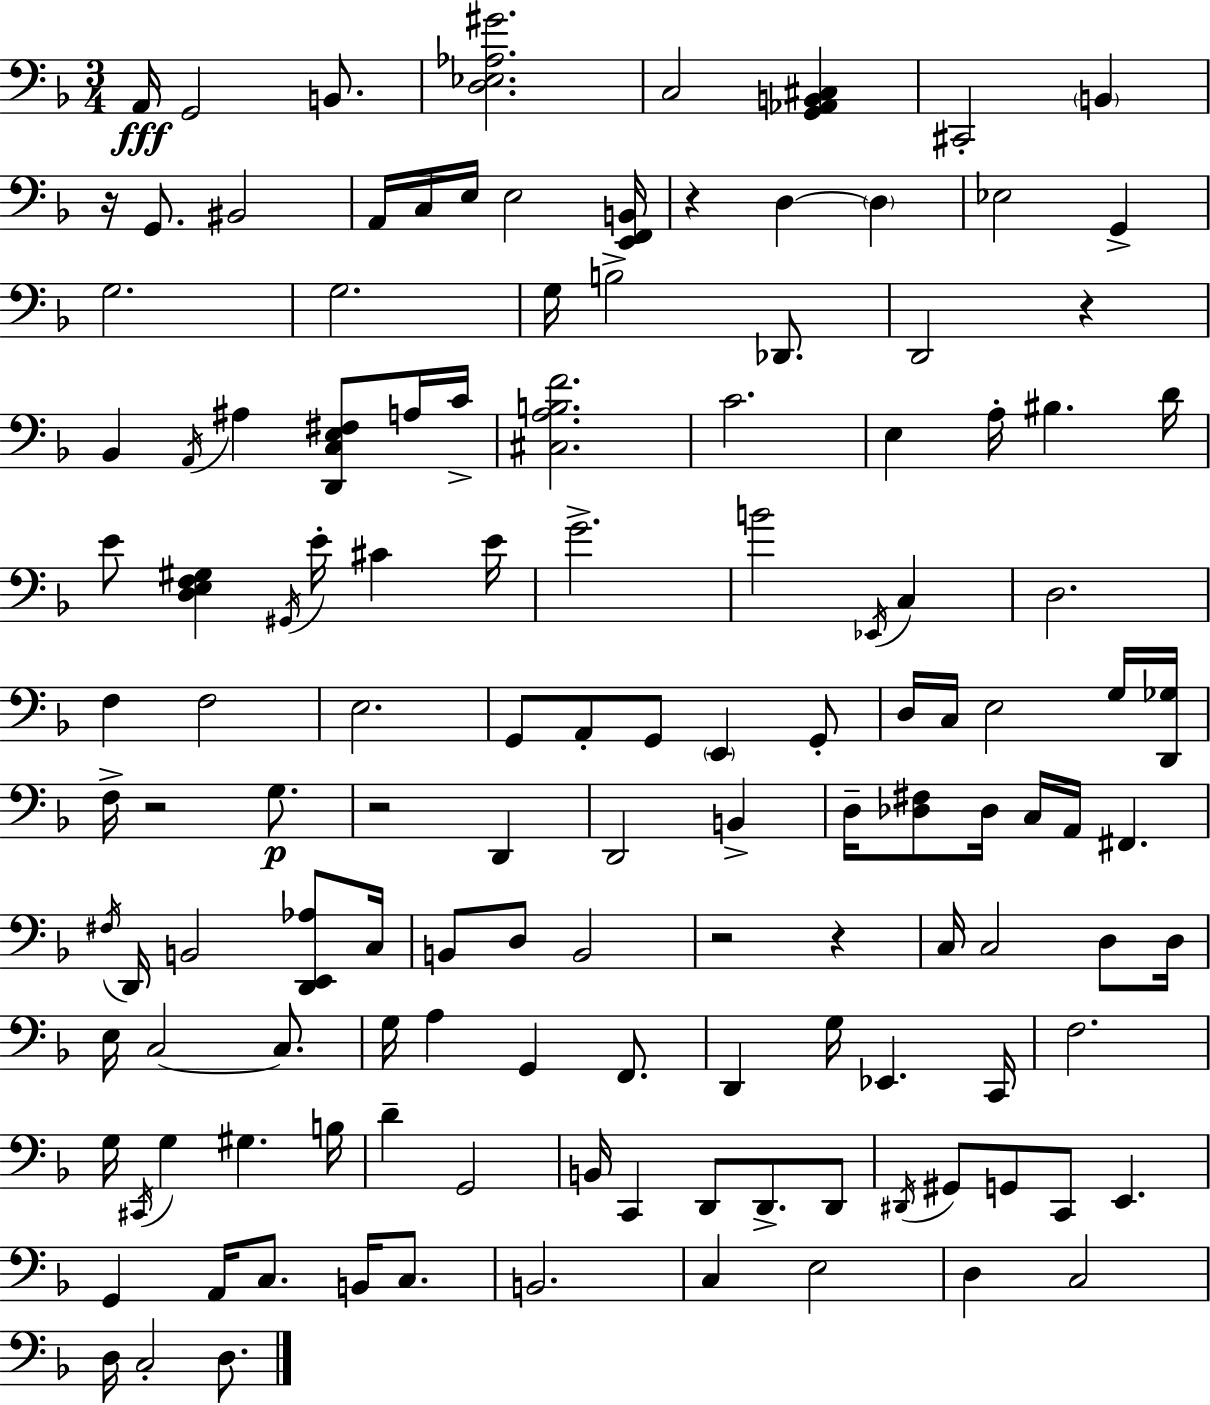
A2/s G2/h B2/e. [D3,Eb3,Ab3,G#4]/h. C3/h [G2,Ab2,B2,C#3]/q C#2/h B2/q R/s G2/e. B#2/h A2/s C3/s E3/s E3/h [E2,F2,B2]/s R/q D3/q D3/q Eb3/h G2/q G3/h. G3/h. G3/s B3/h Db2/e. D2/h R/q Bb2/q {A2/s} A#3/q [D2,C3,E3,F#3]/e A3/s C4/s [C#3,A3,B3,F4]/h. C4/h. E3/q A3/s B#3/q. D4/s E4/e [D3,E3,F3,G#3]/q {G#2/s} E4/s C#4/q E4/s G4/h. B4/h {Eb2/s} C3/q D3/h. F3/q F3/h E3/h. G2/e A2/e G2/e E2/q G2/e D3/s C3/s E3/h G3/s [D2,Gb3]/s F3/s R/h G3/e. R/h D2/q D2/h B2/q D3/s [Db3,F#3]/e Db3/s C3/s A2/s F#2/q. {F#3/s} D2/s B2/h [D2,E2,Ab3]/e C3/s B2/e D3/e B2/h R/h R/q C3/s C3/h D3/e D3/s E3/s C3/h C3/e. G3/s A3/q G2/q F2/e. D2/q G3/s Eb2/q. C2/s F3/h. G3/s {C#2/s} G3/q G#3/q. B3/s D4/q G2/h B2/s C2/q D2/e D2/e. D2/e {D#2/s} G#2/e G2/e C2/e E2/q. G2/q A2/s C3/e. B2/s C3/e. B2/h. C3/q E3/h D3/q C3/h D3/s C3/h D3/e.